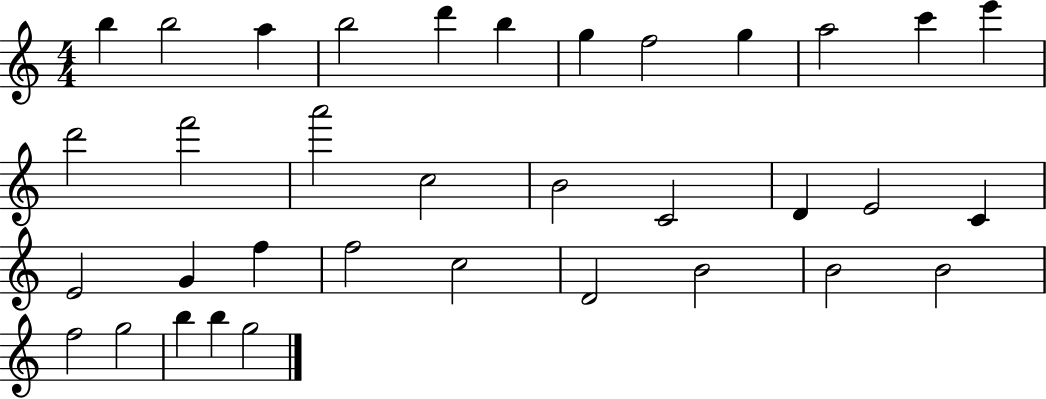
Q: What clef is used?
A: treble